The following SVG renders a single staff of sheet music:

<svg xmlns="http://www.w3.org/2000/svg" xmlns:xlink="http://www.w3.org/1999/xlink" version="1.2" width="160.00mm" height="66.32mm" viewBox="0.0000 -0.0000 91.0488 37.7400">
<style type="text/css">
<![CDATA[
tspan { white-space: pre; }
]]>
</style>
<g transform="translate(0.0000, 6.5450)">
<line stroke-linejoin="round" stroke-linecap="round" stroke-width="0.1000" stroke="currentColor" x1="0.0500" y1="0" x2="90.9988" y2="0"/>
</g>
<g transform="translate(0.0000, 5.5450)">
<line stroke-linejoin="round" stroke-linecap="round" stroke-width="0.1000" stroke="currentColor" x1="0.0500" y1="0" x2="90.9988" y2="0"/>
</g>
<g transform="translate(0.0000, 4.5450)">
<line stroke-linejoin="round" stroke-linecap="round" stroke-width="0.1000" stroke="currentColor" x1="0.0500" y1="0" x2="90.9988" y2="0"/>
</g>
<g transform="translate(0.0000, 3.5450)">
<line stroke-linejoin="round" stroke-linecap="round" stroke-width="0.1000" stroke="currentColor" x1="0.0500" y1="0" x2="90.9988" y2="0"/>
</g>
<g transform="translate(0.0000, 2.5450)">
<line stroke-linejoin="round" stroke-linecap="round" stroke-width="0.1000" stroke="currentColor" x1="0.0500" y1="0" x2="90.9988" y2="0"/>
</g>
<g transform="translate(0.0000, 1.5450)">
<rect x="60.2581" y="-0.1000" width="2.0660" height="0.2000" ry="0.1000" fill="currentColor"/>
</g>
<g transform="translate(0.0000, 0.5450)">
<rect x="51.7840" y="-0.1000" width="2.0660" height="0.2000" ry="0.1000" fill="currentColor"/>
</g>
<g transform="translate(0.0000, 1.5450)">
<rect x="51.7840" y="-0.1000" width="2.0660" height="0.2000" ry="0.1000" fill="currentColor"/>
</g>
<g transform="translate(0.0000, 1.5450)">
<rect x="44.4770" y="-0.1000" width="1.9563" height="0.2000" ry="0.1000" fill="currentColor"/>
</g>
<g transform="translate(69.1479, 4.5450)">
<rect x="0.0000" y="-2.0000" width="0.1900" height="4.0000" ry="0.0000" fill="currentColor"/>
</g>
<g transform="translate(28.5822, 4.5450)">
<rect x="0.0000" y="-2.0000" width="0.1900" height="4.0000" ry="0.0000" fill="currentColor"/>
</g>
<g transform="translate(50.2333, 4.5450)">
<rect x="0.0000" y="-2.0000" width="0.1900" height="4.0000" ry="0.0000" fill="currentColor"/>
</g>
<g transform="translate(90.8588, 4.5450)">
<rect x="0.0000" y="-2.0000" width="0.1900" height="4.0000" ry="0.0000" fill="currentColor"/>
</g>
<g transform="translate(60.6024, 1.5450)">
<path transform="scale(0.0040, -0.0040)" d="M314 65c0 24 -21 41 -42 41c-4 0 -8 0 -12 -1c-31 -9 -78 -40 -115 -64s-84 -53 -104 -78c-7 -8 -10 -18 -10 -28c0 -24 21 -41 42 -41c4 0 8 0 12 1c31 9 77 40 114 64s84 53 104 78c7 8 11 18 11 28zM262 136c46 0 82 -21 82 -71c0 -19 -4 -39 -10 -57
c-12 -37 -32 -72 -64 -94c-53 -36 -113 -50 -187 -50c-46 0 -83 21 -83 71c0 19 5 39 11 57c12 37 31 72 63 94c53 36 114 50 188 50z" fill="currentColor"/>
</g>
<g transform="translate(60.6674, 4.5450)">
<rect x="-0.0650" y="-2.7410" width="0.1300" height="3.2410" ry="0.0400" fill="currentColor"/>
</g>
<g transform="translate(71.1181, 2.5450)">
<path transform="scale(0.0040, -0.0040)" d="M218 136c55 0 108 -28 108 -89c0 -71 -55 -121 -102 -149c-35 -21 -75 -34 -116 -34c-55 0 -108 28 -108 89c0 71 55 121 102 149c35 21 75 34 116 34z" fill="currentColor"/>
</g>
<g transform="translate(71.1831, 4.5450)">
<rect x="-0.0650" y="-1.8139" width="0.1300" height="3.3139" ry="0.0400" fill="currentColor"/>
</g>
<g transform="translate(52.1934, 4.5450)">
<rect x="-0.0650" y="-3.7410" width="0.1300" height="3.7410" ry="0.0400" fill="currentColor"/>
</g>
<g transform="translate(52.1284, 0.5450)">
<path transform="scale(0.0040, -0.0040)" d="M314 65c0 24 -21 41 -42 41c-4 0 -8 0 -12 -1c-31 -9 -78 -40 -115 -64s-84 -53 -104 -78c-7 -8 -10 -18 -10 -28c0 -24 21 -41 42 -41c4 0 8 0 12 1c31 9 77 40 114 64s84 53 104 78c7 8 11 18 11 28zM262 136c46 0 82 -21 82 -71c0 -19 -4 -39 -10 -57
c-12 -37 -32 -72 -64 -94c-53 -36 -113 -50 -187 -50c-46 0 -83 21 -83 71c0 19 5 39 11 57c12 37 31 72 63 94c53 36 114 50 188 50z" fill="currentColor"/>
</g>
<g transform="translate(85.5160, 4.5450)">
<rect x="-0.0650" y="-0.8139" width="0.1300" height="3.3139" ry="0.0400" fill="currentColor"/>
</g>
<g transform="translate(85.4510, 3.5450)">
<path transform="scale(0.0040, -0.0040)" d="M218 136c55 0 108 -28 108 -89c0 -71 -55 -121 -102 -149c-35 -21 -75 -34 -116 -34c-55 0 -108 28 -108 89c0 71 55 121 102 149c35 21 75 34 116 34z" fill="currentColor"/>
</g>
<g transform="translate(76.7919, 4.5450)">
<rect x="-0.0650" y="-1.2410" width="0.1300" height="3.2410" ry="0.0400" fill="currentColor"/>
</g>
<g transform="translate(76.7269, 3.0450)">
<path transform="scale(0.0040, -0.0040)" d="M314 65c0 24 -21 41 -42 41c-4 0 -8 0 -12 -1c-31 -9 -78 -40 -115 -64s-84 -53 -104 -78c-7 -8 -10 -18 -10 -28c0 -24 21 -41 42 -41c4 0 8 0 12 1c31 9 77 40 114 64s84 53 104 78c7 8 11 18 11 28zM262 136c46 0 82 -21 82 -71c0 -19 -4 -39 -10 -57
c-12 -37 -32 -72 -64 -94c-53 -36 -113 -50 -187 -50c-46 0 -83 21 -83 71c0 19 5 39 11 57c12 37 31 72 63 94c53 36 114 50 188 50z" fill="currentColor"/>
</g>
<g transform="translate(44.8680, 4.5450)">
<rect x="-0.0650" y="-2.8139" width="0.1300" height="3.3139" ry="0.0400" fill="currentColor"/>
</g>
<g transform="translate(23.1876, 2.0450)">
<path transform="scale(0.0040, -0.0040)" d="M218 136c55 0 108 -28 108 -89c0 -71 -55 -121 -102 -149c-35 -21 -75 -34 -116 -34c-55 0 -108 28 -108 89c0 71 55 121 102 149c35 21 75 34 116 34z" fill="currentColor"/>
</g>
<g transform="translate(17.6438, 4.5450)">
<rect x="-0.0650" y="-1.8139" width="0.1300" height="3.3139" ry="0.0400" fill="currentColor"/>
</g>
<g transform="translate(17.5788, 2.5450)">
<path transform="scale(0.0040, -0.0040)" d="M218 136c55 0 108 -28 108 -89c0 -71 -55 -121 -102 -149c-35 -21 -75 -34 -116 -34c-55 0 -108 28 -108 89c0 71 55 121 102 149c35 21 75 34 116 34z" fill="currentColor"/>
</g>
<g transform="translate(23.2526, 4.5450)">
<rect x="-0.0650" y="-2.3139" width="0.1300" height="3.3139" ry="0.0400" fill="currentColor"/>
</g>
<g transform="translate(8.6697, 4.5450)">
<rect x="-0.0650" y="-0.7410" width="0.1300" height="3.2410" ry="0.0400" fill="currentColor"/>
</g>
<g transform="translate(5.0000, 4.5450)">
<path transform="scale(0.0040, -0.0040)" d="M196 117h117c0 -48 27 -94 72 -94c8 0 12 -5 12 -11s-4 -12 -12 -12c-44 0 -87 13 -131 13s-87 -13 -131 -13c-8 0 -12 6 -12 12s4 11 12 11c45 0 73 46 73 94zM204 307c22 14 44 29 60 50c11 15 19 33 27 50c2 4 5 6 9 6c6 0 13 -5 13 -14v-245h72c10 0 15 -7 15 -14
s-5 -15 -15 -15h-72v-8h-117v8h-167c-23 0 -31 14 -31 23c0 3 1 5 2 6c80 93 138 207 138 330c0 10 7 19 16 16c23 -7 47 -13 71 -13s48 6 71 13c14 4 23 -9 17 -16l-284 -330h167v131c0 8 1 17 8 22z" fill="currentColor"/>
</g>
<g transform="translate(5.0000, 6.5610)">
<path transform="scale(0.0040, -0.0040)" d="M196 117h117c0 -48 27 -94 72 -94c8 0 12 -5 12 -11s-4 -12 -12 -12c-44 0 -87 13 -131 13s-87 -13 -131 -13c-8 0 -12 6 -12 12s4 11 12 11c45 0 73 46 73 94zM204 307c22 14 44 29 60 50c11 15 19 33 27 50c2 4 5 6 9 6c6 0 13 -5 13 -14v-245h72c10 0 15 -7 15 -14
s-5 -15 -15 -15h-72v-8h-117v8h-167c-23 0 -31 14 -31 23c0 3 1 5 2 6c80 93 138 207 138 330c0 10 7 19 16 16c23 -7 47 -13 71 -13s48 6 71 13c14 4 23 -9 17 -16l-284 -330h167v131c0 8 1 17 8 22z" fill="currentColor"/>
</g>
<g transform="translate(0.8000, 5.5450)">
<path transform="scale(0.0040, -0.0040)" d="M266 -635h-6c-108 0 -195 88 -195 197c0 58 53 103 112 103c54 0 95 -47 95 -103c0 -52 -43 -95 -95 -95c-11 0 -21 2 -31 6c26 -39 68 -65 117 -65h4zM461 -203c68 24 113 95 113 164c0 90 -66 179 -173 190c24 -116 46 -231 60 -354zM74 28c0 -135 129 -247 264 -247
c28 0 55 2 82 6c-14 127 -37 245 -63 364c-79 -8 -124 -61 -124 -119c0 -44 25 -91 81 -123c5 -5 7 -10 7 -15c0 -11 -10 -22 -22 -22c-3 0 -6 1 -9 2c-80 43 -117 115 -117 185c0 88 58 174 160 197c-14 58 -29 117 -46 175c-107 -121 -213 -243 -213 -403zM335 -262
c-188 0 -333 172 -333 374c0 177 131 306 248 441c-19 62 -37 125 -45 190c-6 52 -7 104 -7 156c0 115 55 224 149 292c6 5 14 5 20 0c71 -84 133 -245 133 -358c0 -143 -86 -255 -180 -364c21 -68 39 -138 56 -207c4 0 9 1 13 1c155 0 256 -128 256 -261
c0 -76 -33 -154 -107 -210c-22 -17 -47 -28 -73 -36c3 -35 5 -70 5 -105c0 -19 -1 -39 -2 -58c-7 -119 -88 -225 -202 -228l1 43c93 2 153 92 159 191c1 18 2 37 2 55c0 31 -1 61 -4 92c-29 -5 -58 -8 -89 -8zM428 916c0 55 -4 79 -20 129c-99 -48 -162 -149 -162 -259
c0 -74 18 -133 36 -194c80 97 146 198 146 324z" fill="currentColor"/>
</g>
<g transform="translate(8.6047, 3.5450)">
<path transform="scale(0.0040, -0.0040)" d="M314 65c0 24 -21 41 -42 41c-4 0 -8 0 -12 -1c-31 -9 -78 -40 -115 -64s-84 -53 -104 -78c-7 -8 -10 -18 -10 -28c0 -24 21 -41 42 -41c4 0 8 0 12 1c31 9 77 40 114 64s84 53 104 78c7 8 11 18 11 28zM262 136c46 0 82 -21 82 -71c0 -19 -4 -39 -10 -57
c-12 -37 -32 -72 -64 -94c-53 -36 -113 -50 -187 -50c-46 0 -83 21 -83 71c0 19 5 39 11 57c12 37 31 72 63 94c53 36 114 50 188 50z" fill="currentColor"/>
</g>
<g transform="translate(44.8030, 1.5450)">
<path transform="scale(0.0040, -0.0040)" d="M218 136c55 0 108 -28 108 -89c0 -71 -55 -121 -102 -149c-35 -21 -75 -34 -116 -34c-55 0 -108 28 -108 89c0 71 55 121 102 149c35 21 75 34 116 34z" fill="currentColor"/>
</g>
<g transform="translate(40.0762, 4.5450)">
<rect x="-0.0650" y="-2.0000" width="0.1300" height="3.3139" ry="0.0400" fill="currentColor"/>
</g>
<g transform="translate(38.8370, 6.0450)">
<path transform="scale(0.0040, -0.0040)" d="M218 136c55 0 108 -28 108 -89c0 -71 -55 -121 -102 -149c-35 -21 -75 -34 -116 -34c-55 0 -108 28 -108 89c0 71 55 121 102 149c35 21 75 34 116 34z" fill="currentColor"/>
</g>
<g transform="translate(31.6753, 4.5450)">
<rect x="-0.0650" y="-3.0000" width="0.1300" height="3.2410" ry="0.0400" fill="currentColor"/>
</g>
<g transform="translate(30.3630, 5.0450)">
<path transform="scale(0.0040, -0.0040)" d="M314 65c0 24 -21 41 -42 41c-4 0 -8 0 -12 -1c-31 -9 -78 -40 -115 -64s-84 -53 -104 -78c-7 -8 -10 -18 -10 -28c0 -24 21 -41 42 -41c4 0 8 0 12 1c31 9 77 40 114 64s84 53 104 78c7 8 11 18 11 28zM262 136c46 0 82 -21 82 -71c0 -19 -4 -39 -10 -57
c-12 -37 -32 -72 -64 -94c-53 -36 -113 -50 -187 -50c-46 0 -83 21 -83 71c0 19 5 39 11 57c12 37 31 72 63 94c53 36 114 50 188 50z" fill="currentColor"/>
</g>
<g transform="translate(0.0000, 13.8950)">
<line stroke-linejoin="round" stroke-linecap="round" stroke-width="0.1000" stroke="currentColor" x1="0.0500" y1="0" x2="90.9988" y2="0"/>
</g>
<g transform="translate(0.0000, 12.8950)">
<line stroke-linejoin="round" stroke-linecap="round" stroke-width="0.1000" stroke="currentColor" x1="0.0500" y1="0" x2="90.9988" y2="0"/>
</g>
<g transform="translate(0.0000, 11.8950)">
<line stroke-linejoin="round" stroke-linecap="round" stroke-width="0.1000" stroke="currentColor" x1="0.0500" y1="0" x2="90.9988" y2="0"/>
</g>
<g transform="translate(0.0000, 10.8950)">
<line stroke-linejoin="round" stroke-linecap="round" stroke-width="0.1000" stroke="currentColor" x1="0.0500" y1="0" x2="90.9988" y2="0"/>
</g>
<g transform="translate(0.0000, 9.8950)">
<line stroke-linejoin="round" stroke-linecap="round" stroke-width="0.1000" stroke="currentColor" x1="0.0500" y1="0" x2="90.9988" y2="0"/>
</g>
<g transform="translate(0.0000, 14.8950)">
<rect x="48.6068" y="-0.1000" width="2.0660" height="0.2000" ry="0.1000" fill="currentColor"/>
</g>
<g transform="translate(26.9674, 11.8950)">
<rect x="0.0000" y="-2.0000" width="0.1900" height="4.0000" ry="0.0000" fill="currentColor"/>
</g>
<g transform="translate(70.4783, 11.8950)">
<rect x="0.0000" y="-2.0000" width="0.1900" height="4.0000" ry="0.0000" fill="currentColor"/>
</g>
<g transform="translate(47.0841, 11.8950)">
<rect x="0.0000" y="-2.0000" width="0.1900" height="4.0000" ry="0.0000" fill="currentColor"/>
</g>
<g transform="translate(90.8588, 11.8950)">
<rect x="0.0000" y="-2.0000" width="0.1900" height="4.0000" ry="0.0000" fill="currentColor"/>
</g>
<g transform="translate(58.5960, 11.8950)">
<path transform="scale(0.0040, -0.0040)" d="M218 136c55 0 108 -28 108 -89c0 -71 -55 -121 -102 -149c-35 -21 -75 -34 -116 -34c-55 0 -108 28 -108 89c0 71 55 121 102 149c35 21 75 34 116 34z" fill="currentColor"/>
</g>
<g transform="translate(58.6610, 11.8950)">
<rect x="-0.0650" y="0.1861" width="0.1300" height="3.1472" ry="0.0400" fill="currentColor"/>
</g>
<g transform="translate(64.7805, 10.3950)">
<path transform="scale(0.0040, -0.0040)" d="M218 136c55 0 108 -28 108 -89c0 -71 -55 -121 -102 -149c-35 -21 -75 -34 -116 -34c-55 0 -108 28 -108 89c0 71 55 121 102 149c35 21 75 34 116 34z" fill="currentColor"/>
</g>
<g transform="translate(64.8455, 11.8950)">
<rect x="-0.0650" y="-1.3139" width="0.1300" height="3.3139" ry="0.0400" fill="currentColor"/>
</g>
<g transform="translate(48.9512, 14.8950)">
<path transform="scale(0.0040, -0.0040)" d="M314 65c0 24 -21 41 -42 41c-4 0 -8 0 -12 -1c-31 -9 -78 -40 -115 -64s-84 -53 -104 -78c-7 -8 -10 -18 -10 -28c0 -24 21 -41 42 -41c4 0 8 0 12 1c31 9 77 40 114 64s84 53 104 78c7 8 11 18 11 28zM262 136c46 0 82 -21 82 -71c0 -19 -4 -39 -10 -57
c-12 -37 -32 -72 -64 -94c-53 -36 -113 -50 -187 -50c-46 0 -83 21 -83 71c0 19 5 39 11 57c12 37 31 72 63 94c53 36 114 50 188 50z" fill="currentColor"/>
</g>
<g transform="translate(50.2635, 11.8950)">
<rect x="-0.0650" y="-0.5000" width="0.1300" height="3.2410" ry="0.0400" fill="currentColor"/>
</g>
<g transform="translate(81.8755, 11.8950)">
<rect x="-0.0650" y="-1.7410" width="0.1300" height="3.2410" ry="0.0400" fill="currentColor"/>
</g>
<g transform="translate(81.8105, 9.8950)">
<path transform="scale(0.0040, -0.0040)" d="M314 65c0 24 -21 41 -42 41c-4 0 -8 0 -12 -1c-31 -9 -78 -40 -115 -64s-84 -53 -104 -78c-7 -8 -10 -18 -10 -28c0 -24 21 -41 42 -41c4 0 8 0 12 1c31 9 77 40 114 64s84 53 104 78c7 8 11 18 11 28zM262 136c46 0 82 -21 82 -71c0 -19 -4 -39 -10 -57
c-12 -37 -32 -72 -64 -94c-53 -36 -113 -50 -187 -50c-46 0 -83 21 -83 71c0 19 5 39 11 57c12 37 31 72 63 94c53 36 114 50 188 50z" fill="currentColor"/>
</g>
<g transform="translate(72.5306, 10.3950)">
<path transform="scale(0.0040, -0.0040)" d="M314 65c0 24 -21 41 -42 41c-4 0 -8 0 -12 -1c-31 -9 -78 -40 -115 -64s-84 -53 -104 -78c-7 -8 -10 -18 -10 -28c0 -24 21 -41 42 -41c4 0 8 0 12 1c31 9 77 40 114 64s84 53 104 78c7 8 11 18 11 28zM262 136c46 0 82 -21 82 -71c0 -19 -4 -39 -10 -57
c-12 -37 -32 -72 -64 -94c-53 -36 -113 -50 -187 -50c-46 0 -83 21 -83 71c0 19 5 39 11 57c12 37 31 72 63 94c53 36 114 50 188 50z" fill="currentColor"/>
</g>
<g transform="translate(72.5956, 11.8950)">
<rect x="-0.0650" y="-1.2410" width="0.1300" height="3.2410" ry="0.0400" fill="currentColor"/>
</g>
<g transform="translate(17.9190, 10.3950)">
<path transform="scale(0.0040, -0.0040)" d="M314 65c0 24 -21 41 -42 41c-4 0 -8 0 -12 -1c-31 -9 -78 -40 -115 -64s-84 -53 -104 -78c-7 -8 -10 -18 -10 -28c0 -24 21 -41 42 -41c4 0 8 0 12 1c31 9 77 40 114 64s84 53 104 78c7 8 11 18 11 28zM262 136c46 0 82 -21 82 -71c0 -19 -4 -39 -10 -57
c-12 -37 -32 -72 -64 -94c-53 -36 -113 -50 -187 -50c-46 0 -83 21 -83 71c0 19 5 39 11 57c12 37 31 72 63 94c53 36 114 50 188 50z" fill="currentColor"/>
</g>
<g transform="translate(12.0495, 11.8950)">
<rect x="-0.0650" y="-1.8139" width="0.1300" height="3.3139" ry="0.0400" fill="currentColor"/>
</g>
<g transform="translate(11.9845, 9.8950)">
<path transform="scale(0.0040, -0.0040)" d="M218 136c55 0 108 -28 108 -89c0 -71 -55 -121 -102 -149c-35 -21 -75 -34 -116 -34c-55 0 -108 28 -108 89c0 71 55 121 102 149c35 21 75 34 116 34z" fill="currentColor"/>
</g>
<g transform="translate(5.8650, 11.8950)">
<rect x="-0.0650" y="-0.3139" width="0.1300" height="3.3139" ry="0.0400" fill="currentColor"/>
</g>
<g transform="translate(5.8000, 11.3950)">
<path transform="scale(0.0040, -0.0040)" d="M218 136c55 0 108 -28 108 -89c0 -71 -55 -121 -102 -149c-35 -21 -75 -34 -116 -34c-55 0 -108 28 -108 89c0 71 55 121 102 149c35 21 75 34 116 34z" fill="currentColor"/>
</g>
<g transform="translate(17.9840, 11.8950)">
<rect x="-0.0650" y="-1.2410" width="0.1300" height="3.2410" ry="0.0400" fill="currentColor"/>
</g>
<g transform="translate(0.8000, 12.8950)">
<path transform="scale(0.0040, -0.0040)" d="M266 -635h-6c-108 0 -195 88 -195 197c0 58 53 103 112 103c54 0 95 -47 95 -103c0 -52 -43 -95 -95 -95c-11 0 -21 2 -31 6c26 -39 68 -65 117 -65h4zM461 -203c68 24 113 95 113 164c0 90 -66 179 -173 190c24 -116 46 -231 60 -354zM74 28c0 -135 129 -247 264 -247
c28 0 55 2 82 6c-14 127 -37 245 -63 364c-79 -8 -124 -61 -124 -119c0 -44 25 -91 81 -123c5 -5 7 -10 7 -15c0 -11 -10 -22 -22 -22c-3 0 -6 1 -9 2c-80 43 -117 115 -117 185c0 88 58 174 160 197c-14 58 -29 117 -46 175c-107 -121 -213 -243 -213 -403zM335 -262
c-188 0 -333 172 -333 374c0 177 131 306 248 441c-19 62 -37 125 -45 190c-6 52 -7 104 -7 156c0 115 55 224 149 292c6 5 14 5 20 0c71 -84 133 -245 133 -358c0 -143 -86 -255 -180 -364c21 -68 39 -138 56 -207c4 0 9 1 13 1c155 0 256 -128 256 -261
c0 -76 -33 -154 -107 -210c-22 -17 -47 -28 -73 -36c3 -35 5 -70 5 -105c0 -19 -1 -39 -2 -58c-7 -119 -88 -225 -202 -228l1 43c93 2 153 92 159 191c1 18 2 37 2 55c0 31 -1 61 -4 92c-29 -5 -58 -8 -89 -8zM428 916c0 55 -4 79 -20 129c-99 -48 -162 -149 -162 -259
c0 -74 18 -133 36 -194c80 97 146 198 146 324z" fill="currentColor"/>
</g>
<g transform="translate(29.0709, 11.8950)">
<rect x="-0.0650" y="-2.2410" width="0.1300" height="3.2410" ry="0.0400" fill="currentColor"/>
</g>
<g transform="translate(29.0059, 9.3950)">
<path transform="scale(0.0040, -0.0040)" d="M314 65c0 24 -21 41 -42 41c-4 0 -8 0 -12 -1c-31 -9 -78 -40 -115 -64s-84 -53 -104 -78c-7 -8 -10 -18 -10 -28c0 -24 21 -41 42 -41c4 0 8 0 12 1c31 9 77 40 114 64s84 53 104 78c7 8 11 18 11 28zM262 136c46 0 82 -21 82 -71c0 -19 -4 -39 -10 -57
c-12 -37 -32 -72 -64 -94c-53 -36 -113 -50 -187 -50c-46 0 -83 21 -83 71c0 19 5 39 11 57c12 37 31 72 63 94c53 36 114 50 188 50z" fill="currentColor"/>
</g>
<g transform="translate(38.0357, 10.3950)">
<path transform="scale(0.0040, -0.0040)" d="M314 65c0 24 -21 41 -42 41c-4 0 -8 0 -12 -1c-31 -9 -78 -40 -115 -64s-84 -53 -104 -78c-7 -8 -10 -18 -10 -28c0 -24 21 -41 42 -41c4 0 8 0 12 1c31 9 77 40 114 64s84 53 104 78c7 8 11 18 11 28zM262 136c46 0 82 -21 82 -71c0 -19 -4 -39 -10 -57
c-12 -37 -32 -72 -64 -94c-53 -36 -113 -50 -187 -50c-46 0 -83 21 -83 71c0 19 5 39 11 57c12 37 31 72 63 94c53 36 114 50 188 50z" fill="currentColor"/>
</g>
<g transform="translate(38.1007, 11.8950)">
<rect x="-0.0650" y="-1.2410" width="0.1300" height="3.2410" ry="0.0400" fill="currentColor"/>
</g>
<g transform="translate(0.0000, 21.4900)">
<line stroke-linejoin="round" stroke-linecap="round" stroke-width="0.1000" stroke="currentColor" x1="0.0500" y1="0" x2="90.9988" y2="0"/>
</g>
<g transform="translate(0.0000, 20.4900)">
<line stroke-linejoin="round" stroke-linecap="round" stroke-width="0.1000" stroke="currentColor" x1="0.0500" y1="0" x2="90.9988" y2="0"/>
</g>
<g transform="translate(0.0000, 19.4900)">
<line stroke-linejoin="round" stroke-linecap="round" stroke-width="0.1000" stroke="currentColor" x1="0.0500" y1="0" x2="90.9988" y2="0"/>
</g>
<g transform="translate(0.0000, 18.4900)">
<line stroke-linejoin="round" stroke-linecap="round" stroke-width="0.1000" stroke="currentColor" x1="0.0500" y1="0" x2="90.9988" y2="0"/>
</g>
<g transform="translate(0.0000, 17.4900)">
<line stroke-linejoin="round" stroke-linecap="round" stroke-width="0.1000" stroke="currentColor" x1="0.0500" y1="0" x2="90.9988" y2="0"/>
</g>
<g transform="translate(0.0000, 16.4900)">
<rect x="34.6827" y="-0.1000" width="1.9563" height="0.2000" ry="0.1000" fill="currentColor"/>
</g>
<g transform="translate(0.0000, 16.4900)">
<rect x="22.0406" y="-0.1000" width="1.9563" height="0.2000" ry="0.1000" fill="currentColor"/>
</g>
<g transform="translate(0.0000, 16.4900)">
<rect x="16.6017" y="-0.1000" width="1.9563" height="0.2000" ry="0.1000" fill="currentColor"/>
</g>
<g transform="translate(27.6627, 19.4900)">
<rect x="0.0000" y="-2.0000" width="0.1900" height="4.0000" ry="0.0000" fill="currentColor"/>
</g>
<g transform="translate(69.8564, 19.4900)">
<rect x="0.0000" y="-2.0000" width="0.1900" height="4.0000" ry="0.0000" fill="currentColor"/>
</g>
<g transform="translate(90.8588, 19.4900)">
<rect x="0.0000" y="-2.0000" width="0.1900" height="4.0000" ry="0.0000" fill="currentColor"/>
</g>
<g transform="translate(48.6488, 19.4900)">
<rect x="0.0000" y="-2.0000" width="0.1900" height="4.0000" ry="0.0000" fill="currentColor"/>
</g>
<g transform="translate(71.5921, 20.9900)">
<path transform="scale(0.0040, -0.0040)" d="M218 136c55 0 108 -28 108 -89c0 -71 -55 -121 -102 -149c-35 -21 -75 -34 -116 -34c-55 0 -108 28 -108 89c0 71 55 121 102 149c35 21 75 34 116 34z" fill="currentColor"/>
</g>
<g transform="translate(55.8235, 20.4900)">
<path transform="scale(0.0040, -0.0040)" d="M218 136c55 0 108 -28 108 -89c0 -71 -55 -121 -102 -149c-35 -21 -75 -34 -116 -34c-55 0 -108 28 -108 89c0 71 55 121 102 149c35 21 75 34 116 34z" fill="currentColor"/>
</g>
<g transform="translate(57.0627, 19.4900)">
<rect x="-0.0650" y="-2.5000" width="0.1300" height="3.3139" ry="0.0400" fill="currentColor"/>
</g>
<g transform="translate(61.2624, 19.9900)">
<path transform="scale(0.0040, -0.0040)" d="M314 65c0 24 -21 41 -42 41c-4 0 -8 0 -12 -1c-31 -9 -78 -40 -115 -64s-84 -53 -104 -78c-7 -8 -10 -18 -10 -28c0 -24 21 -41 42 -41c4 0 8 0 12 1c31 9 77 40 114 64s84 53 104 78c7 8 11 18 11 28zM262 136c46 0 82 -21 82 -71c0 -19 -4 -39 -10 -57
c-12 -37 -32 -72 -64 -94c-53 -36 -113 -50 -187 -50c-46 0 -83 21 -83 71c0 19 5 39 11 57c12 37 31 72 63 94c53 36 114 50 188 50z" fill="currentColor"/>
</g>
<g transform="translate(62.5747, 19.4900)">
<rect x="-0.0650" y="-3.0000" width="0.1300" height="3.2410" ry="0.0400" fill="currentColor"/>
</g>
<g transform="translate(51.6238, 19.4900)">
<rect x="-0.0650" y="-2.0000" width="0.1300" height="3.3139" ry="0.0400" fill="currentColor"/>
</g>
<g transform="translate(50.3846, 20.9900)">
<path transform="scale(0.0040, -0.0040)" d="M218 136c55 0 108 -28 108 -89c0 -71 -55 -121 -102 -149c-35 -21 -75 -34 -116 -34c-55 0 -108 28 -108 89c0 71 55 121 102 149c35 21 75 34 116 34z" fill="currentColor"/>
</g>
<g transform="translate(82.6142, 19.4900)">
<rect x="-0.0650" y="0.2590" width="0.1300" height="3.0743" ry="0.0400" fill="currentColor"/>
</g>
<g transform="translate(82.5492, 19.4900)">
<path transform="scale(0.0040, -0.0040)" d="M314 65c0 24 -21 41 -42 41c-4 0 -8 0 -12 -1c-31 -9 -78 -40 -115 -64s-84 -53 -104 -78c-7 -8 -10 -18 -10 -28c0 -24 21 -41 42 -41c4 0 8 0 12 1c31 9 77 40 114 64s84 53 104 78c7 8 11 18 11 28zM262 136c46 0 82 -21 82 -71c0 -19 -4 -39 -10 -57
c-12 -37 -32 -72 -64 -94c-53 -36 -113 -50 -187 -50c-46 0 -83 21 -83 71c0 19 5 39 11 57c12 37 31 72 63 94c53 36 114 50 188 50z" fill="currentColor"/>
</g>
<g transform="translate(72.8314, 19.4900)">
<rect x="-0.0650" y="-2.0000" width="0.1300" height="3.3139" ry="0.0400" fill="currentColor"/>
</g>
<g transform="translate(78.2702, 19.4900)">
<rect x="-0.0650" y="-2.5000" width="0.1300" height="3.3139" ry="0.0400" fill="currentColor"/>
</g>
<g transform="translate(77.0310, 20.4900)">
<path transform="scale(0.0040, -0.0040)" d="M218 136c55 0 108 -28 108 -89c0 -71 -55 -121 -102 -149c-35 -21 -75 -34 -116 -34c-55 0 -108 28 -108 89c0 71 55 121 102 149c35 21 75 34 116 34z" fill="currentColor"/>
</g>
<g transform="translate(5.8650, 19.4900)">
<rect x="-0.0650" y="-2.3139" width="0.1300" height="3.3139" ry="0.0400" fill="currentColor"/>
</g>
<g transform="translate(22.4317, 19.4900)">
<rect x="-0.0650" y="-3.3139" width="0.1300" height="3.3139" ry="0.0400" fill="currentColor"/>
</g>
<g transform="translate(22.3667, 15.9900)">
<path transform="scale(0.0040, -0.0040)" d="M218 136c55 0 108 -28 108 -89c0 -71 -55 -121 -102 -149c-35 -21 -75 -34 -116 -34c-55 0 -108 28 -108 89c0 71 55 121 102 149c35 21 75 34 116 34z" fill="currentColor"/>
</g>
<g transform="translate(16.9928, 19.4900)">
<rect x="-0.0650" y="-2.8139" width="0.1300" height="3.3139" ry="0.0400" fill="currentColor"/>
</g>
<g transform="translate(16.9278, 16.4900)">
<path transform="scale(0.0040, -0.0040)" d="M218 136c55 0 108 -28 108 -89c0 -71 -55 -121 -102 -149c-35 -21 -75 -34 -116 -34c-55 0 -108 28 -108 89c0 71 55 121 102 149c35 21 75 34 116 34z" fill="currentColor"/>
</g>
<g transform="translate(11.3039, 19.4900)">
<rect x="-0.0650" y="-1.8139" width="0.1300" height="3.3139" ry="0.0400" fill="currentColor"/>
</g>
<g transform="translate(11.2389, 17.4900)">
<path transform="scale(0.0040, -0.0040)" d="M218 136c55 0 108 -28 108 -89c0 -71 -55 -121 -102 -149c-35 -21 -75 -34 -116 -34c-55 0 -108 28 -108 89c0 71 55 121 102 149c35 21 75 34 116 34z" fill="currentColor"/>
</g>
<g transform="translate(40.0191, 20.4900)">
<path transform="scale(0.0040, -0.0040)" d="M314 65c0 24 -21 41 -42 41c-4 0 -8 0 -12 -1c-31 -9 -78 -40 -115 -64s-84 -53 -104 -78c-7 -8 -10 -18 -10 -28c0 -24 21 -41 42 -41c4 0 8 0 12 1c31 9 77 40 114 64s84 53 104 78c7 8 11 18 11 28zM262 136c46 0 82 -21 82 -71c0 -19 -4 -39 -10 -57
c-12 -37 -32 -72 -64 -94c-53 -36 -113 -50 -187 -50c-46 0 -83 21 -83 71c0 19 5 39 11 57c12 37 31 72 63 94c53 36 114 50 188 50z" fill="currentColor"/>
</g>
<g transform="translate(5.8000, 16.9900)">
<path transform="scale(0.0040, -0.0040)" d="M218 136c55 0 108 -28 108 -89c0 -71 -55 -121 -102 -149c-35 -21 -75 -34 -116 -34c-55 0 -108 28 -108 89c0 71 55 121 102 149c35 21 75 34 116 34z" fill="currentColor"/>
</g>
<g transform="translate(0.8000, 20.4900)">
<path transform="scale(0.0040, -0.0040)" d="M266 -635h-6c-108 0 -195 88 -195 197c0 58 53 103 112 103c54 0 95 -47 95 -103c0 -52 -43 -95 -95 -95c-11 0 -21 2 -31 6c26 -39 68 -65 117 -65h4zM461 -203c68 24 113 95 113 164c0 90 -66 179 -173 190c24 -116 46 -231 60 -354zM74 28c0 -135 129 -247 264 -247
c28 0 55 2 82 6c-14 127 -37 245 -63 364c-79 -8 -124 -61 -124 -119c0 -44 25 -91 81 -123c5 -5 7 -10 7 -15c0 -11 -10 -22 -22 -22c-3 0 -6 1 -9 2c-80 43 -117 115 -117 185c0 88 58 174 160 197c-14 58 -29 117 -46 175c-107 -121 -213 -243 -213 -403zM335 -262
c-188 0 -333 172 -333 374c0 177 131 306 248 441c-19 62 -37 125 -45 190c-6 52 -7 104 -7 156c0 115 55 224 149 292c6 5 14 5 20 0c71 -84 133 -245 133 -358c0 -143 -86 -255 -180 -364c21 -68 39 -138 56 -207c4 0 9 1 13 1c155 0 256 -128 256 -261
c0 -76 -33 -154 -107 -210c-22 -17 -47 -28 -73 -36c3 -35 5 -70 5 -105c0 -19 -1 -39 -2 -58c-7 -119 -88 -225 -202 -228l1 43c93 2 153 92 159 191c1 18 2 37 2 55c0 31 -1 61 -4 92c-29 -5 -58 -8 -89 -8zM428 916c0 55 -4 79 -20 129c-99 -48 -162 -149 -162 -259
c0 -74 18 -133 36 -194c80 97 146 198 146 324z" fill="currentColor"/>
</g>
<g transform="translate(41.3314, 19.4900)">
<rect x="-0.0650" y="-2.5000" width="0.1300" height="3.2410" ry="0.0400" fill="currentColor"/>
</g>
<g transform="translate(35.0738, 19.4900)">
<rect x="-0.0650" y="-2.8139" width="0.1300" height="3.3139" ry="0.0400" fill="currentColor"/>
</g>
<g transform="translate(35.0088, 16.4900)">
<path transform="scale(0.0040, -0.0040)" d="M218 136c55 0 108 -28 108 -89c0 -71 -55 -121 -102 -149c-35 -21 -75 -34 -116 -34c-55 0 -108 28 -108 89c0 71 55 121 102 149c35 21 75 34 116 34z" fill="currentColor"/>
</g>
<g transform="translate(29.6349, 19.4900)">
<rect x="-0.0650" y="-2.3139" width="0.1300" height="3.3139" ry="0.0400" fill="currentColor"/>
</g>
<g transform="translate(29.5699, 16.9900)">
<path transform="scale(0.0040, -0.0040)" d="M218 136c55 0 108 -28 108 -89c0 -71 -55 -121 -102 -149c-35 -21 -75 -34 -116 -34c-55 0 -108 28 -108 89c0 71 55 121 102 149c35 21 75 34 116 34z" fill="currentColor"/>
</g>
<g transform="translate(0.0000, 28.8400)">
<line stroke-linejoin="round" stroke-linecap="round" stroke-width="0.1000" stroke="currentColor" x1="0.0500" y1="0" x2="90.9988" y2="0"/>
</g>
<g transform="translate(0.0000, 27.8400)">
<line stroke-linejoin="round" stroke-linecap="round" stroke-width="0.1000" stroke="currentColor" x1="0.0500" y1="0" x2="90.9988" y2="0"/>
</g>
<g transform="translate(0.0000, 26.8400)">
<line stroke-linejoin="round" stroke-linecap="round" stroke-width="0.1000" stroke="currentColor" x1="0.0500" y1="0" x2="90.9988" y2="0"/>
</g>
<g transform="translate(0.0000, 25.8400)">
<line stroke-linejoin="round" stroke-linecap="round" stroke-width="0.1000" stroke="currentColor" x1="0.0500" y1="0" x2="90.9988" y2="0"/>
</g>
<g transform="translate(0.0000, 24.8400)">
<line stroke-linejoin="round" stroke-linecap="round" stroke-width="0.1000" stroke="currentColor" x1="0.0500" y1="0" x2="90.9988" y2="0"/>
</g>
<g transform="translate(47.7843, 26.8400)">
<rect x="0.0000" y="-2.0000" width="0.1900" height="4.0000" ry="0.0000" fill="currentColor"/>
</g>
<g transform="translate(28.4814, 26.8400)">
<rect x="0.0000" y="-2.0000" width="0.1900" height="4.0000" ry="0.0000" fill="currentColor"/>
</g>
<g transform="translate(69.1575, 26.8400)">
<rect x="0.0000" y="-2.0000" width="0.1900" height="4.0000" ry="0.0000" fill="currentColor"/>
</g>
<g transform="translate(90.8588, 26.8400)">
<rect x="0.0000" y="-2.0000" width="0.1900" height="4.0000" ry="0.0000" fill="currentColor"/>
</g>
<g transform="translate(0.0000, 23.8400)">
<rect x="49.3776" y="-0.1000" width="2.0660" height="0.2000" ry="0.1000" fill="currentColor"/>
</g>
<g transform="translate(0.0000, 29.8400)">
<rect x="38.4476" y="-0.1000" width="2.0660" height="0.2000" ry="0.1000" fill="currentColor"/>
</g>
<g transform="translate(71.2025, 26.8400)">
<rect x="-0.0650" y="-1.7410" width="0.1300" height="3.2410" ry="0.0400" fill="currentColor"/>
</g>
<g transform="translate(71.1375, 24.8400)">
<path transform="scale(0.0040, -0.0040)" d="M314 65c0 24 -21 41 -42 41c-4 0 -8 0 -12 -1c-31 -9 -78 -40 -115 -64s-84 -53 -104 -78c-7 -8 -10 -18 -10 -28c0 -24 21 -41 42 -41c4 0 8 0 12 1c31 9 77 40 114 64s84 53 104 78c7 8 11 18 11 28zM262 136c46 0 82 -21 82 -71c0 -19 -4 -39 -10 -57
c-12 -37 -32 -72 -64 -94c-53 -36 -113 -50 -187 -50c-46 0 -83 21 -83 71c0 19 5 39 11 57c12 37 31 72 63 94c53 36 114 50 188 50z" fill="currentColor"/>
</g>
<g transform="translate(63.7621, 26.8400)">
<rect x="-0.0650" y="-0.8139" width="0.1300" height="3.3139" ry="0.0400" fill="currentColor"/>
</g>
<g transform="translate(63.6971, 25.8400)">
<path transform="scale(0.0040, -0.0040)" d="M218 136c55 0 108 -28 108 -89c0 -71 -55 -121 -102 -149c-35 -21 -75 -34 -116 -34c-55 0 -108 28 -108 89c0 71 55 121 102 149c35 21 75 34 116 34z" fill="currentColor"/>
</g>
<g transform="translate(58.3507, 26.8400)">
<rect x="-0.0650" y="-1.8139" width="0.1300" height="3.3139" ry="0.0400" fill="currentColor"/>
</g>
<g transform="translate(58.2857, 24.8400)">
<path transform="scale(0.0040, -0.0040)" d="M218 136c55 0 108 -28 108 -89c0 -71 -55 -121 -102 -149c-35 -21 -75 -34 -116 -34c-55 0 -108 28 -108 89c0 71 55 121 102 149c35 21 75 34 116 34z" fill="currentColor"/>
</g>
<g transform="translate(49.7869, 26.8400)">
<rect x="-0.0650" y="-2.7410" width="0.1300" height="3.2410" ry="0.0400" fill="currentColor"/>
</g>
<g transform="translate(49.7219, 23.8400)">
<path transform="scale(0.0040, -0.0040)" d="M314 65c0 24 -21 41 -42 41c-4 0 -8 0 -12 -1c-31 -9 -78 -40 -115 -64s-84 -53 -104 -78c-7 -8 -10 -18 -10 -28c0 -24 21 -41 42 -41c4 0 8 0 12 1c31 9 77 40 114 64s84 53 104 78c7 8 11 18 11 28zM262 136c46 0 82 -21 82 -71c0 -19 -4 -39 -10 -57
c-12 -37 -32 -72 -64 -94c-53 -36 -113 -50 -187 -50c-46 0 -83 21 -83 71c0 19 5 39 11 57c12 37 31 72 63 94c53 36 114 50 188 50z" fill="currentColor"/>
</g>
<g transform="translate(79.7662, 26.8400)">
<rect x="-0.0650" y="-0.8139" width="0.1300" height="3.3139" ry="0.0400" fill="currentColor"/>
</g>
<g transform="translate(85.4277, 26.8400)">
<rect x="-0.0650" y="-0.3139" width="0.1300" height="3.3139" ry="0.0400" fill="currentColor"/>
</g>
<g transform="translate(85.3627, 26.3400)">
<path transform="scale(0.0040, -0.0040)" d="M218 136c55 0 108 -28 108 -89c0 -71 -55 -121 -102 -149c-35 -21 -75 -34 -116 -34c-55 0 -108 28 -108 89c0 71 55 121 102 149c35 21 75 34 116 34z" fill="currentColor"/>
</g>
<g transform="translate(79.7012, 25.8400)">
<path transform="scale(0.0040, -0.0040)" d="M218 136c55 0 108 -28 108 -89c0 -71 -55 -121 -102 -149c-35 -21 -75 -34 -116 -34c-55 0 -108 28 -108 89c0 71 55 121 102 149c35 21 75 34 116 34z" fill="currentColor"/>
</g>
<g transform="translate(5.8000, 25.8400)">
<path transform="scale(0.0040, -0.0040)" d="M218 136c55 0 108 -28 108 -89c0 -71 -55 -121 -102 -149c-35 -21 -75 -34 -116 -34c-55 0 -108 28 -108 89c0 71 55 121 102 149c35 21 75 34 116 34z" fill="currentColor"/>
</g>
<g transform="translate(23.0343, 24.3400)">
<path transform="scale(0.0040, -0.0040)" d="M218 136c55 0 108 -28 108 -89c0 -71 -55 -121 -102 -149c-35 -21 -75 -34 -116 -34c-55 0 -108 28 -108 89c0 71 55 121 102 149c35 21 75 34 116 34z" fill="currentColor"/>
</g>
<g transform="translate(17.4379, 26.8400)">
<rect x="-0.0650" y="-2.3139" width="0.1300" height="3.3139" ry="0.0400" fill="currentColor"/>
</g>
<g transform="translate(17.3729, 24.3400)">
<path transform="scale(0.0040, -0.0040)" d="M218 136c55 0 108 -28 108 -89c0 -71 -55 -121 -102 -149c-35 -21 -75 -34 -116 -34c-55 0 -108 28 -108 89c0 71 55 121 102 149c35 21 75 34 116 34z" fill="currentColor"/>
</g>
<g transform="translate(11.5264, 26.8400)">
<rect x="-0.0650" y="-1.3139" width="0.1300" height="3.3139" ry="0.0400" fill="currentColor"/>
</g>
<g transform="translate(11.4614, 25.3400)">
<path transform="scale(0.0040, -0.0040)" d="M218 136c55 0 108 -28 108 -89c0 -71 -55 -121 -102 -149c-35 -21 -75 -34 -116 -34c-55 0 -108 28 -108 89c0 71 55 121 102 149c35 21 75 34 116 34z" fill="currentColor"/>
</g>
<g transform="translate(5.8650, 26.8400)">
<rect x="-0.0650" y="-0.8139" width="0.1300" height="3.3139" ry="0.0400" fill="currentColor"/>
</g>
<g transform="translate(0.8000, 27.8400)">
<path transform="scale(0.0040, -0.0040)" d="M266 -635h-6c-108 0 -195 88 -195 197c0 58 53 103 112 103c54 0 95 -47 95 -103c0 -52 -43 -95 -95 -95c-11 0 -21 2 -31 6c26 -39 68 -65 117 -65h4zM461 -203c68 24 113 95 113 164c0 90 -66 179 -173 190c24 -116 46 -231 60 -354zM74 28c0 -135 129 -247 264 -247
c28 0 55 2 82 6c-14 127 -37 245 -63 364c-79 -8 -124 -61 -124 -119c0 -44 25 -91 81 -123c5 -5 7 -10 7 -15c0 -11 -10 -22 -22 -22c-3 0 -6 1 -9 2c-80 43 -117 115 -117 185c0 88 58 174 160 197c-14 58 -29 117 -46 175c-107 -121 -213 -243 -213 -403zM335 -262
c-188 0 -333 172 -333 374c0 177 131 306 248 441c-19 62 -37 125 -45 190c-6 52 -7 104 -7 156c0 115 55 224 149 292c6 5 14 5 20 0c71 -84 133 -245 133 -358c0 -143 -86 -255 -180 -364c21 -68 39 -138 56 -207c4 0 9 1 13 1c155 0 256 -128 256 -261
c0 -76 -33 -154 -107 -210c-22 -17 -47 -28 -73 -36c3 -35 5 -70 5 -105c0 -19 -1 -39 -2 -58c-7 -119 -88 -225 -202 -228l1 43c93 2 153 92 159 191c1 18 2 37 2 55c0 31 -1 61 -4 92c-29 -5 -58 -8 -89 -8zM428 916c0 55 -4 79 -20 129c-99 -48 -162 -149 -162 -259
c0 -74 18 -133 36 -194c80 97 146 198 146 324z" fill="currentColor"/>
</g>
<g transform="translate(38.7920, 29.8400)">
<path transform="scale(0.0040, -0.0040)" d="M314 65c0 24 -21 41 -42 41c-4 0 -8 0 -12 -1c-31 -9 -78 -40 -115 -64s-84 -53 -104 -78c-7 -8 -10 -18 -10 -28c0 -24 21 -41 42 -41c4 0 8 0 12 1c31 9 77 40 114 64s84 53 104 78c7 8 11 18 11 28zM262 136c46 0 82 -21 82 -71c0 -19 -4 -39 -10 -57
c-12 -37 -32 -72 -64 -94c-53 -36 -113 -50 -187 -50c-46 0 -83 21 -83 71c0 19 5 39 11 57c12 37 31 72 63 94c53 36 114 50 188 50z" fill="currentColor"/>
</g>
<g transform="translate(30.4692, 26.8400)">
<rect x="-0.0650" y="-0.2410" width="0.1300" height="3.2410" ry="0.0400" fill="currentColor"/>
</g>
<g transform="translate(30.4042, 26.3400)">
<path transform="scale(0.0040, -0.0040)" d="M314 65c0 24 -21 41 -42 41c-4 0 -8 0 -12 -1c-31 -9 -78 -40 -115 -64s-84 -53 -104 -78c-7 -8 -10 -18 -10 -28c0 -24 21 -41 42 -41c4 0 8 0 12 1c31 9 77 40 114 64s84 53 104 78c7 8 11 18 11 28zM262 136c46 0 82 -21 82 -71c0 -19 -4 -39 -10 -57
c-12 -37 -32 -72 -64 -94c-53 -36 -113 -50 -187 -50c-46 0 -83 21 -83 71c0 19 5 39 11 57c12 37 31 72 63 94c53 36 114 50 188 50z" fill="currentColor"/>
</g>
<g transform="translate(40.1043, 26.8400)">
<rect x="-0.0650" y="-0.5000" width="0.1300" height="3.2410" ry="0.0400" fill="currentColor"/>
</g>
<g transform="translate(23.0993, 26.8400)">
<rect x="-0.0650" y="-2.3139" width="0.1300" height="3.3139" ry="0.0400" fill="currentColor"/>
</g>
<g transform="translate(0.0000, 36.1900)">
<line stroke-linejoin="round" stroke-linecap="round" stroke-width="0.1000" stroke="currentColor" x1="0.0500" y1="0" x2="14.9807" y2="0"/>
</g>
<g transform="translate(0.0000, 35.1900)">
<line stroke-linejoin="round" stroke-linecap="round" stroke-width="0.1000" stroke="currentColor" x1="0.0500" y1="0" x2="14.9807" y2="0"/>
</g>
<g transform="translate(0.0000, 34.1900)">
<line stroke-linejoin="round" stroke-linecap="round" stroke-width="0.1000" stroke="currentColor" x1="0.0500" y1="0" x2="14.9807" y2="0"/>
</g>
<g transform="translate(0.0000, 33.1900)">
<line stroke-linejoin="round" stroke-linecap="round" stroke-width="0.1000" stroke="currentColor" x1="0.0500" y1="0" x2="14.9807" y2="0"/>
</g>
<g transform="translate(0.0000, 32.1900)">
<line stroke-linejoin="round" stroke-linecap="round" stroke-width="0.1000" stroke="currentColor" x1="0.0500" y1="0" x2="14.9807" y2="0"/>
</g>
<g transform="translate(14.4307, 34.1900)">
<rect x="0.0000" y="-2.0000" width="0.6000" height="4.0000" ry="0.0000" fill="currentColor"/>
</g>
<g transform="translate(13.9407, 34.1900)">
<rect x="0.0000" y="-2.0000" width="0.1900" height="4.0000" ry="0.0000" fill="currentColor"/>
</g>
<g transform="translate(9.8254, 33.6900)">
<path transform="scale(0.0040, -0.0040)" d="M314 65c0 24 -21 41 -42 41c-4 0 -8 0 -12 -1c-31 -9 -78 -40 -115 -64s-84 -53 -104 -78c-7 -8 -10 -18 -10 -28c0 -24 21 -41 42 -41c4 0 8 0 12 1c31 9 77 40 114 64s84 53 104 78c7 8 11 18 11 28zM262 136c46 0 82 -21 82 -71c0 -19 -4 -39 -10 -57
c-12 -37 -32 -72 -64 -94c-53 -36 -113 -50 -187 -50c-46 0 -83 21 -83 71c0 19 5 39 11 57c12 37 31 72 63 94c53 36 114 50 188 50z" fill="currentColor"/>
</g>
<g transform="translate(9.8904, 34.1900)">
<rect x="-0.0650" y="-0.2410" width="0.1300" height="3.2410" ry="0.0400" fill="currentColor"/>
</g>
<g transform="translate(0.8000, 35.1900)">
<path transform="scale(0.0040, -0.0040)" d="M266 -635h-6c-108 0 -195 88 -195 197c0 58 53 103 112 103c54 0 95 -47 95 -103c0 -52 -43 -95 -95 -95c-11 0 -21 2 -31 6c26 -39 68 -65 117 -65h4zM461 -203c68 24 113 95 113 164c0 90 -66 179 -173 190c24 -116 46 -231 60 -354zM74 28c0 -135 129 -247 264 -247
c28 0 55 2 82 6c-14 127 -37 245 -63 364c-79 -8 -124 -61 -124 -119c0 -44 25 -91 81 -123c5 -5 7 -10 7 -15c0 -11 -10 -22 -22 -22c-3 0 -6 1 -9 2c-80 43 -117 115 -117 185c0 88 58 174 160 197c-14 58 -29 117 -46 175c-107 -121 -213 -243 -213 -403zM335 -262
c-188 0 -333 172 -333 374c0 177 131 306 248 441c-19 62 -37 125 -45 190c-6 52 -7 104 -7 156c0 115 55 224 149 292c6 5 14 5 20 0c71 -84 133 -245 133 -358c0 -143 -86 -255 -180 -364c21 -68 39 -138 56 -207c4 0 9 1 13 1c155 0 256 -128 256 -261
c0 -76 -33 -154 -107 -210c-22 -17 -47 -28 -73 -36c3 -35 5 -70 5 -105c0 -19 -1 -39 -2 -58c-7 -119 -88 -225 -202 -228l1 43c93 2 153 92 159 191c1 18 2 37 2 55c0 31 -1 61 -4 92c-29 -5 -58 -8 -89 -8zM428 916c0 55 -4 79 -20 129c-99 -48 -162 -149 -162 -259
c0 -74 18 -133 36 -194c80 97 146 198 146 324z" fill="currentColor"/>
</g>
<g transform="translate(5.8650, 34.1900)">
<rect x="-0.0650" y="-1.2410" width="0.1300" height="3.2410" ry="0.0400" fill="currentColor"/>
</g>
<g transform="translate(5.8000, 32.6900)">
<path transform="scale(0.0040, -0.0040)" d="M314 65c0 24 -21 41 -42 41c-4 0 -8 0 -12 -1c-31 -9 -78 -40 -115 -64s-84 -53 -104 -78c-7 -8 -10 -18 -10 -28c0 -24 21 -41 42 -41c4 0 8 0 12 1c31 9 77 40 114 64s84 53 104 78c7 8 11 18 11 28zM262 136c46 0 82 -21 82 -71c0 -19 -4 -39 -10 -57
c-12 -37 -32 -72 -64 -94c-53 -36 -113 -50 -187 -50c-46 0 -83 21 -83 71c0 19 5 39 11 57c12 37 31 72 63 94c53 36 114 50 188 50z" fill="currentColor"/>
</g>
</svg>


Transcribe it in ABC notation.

X:1
T:
M:4/4
L:1/8
K:C
d4 f2 g2 | A4 F2 a2 | c'4 a4 | f2 e4 d2 |
c2 f2 e4 | g4 e4 | C4 B2 e2 | e4 f4 |
g2 f2 a2 b2 | g2 a2 G4 | F2 G2 A4 | F2 G2 B4 |
d2 e2 g2 g2 | c4 C4 | a4 f2 d2 | f4 d2 c2 |
e4 c4 |]